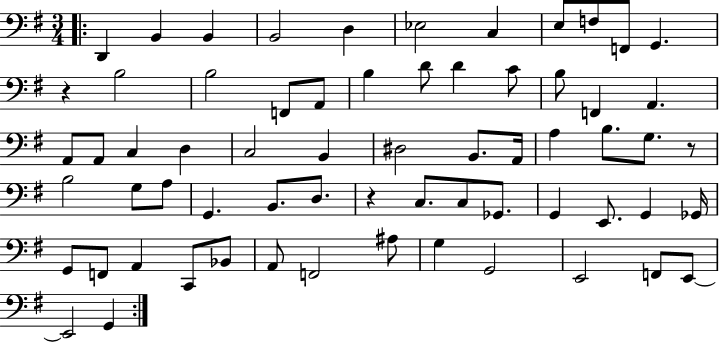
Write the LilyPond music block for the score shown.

{
  \clef bass
  \numericTimeSignature
  \time 3/4
  \key g \major
  \repeat volta 2 { \bar ".|:" d,4 b,4 b,4 | b,2 d4 | ees2 c4 | e8 f8 f,8 g,4. | \break r4 b2 | b2 f,8 a,8 | b4 d'8 d'4 c'8 | b8 f,4 a,4. | \break a,8 a,8 c4 d4 | c2 b,4 | dis2 b,8. a,16 | a4 b8. g8. r8 | \break b2 g8 a8 | g,4. b,8. d8. | r4 c8. c8 ges,8. | g,4 e,8. g,4 ges,16 | \break g,8 f,8 a,4 c,8 bes,8 | a,8 f,2 ais8 | g4 g,2 | e,2 f,8 e,8~ | \break e,2 g,4 | }
}